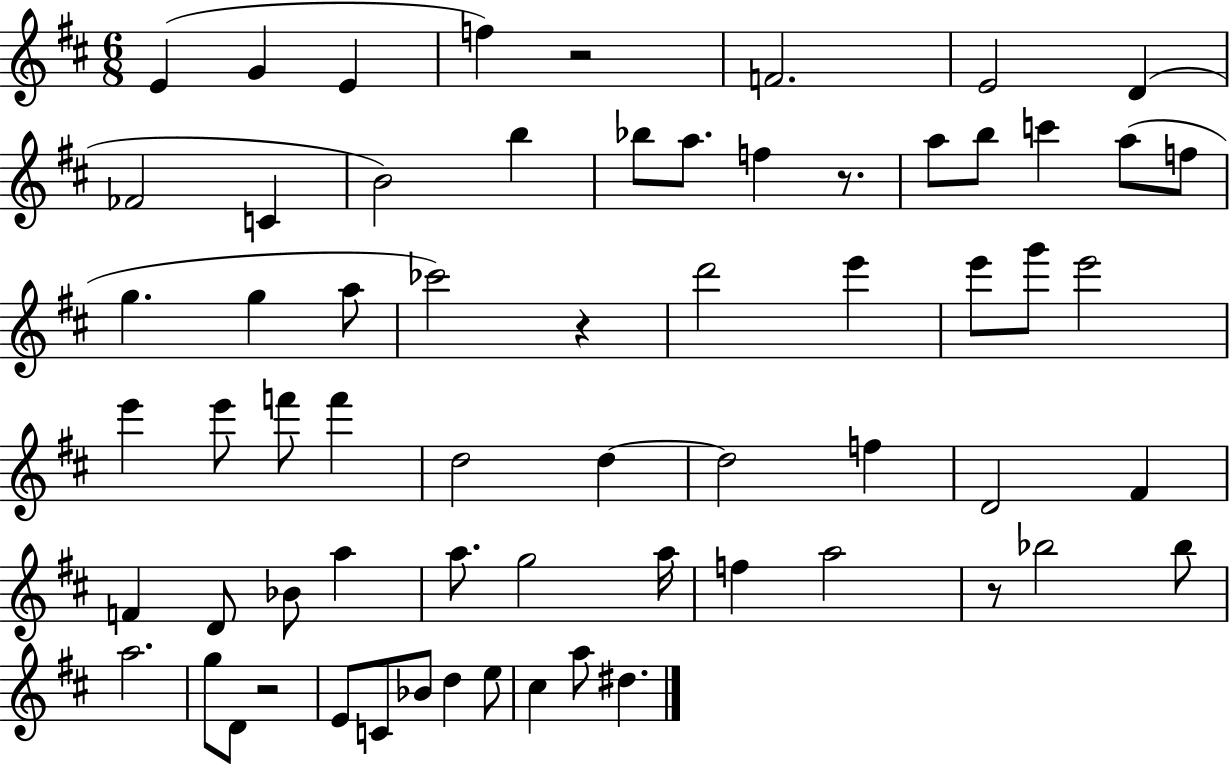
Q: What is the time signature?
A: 6/8